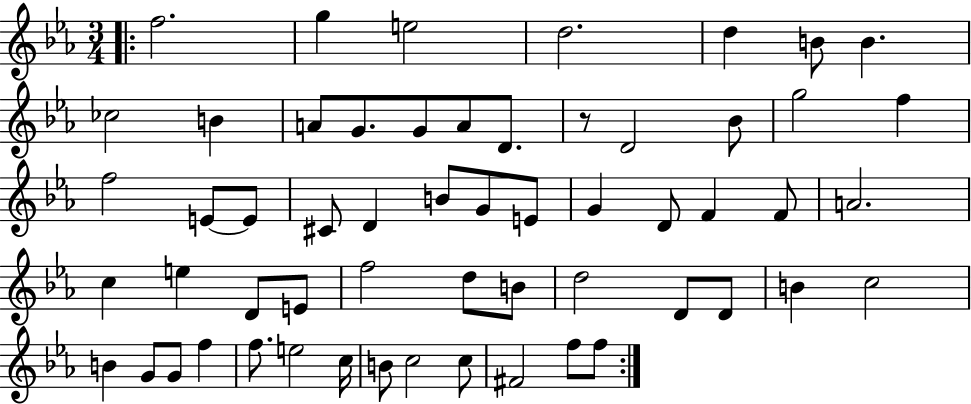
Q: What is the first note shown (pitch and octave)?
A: F5